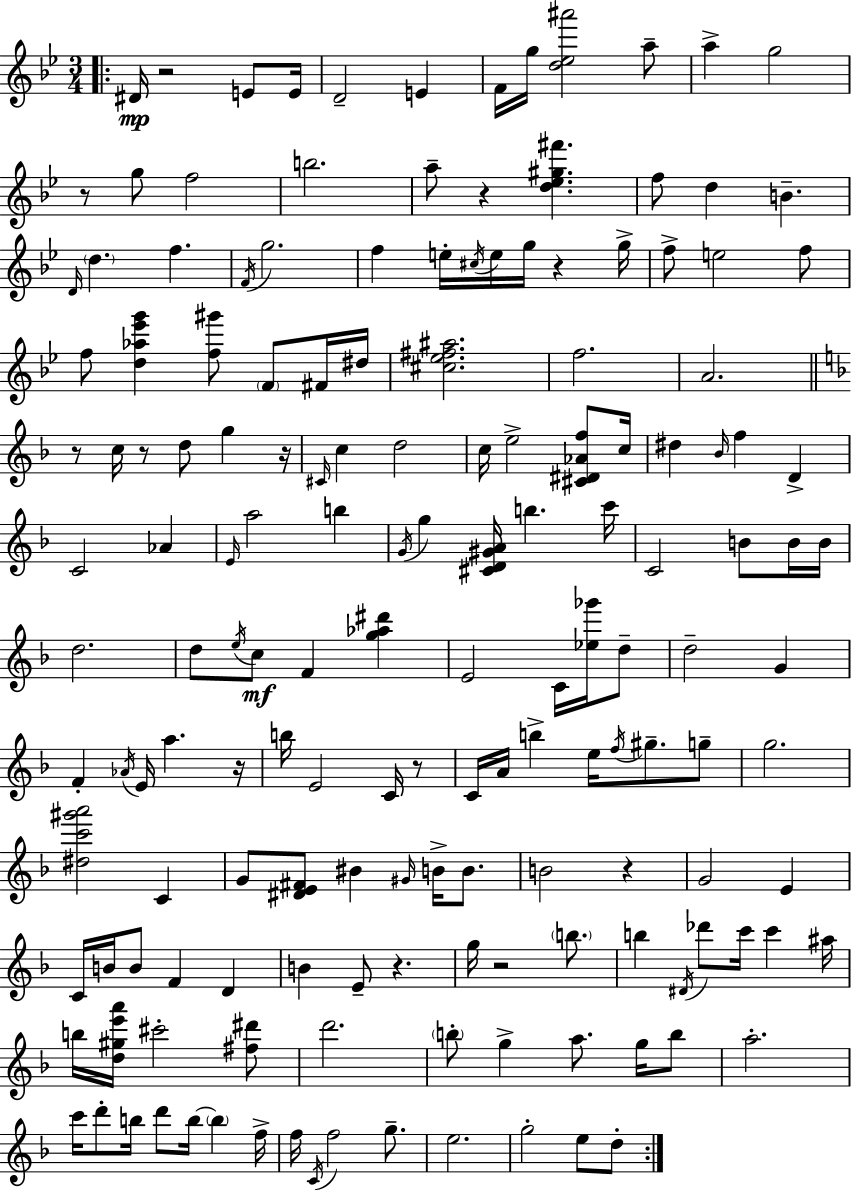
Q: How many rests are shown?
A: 12